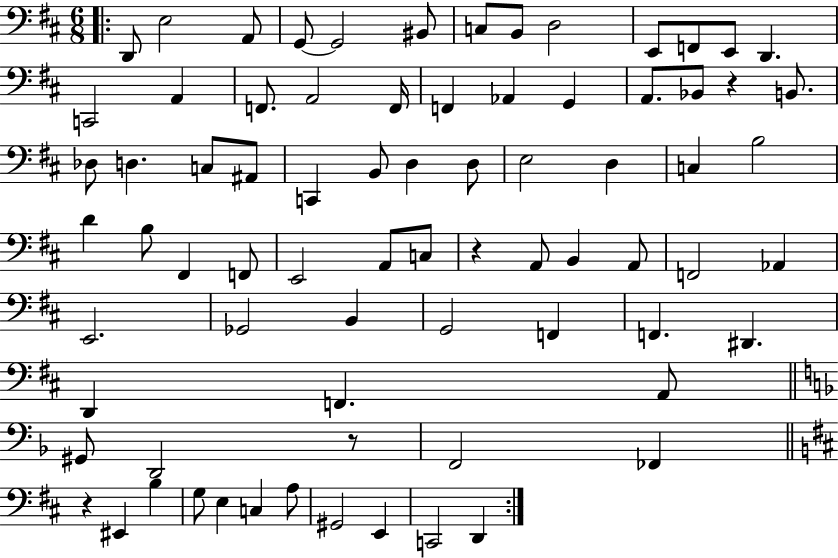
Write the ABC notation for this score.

X:1
T:
M:6/8
L:1/8
K:D clef=bass
|: D,, E,4 A,, | G,,- G,,4 ^B,, | =C, B,, D,4 | E,, =F,, E,, D,,3 |
=C,,4 A,,2 | =F,,3/2 A,,4 =F,,/2 | =F,,2 _A,,2 G,,2 | A,,3/2 _B,, z2 =B,,3/2 |
_D, =D,3 =C, ^A,, | =C,,2 B,, D,2 D, | E,4 D,2 | =C,2 B,4 |
D2 B, F,,2 =F,, | E,,4 A,, =C, | z2 A,, B,,2 A,, | =F,,4 _A,,2 |
E,,6 | _G,,4 B,,2 | G,,4 =F,,2 | =F,,3 ^D,,3 |
D,,2 =F,,3 A,, ||
K:F clef=bass
^G,, D,,4 z | F,,4 _F,,2 ||
K:Bm clef=bass
z2 ^E,,2 B,2 | G, E,2 =C,2 A, | ^G,,4 E,,2 | =C,,4 D,,2 :|